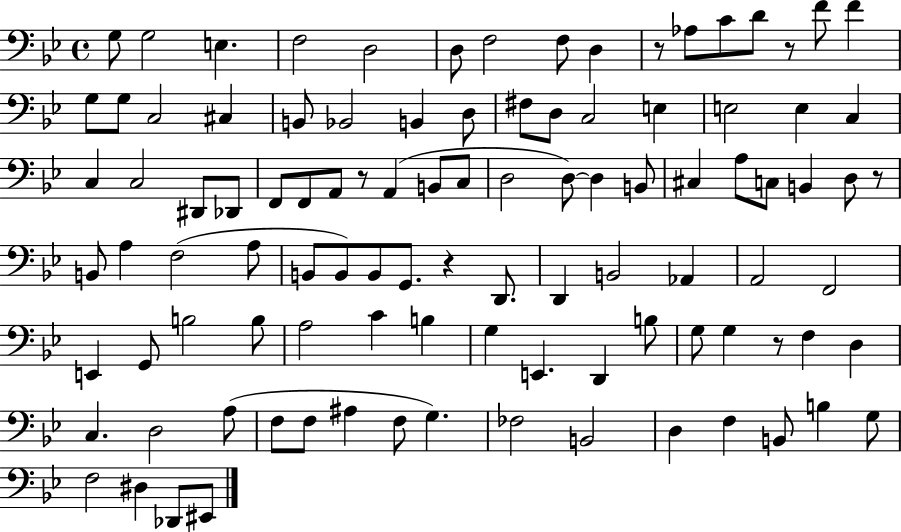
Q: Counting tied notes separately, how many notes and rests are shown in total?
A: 102